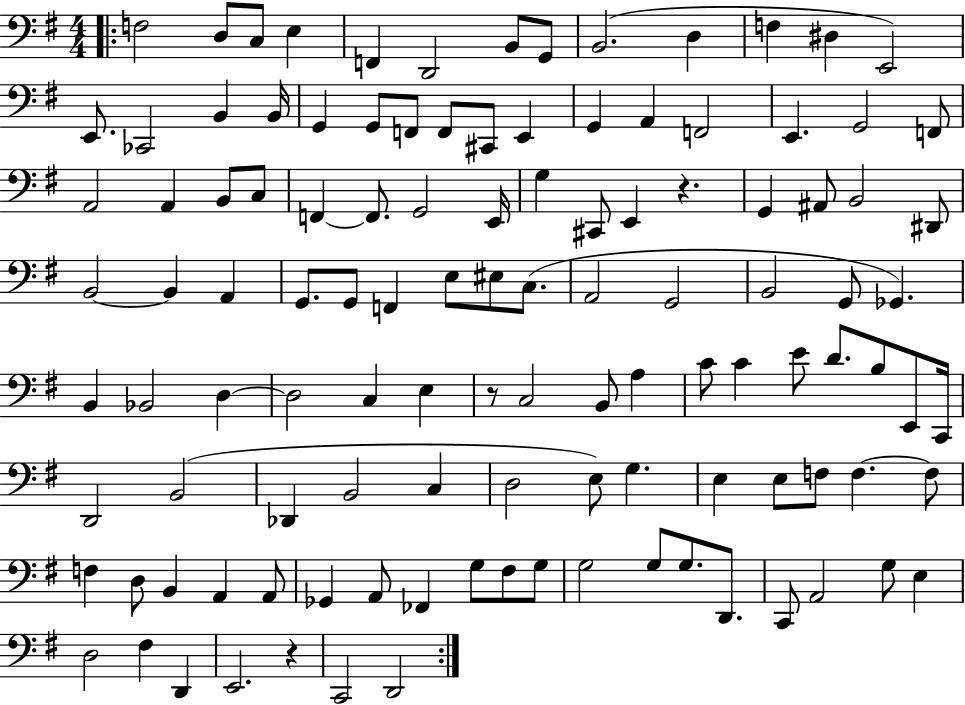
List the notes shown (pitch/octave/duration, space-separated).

F3/h D3/e C3/e E3/q F2/q D2/h B2/e G2/e B2/h. D3/q F3/q D#3/q E2/h E2/e. Cb2/h B2/q B2/s G2/q G2/e F2/e F2/e C#2/e E2/q G2/q A2/q F2/h E2/q. G2/h F2/e A2/h A2/q B2/e C3/e F2/q F2/e. G2/h E2/s G3/q C#2/e E2/q R/q. G2/q A#2/e B2/h D#2/e B2/h B2/q A2/q G2/e. G2/e F2/q E3/e E#3/e C3/e. A2/h G2/h B2/h G2/e Gb2/q. B2/q Bb2/h D3/q D3/h C3/q E3/q R/e C3/h B2/e A3/q C4/e C4/q E4/e D4/e. B3/e E2/e C2/s D2/h B2/h Db2/q B2/h C3/q D3/h E3/e G3/q. E3/q E3/e F3/e F3/q. F3/e F3/q D3/e B2/q A2/q A2/e Gb2/q A2/e Fb2/q G3/e F#3/e G3/e G3/h G3/e G3/e. D2/e. C2/e A2/h G3/e E3/q D3/h F#3/q D2/q E2/h. R/q C2/h D2/h